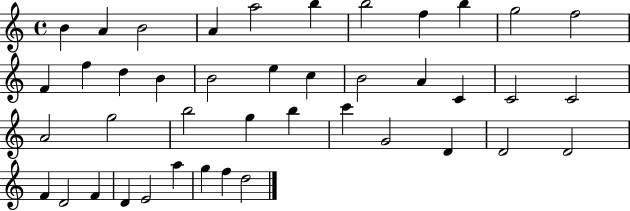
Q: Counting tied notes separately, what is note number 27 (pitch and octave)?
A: G5